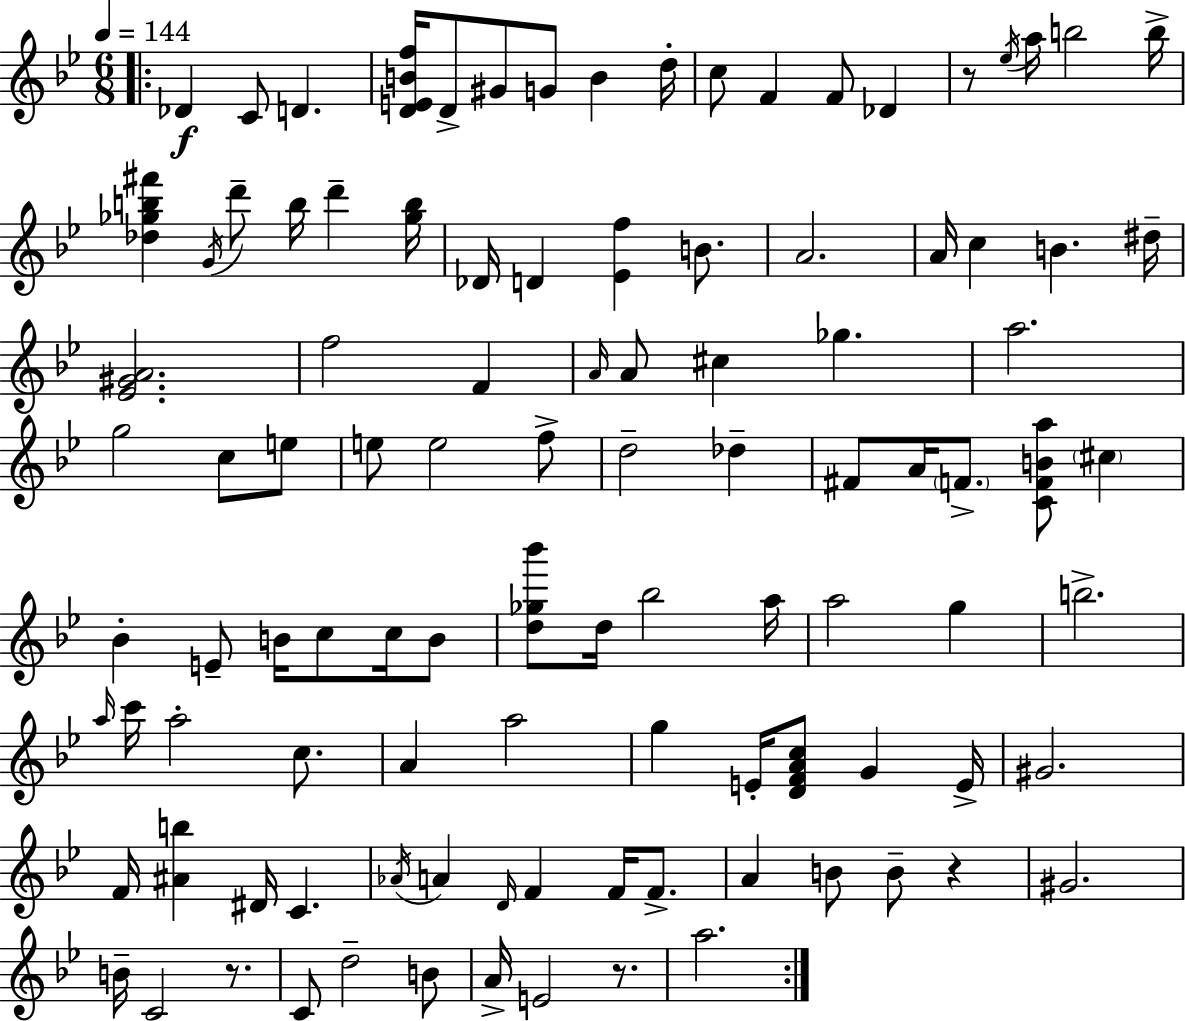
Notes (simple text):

Db4/q C4/e D4/q. [D4,E4,B4,F5]/s D4/e G#4/e G4/e B4/q D5/s C5/e F4/q F4/e Db4/q R/e {Eb5/s} A5/s B5/h B5/s [Db5,Gb5,B5,F#6]/q {G4/s} D6/e B5/s D6/q [Gb5,B5]/s Db4/s D4/q [Eb4,F5]/q B4/e. A4/h. A4/s C5/q B4/q. D#5/s [Eb4,G#4,A4]/h. F5/h F4/q {A4/s} A4/e C#5/q Gb5/q. A5/h. G5/h C5/e E5/e E5/e E5/h F5/e D5/h Db5/q F#4/e A4/s F4/e. [C4,F4,B4,A5]/e C#5/q Bb4/q E4/e B4/s C5/e C5/s B4/e [D5,Gb5,Bb6]/e D5/s Bb5/h A5/s A5/h G5/q B5/h. {A5/s} C6/s A5/h C5/e. A4/q A5/h G5/q E4/s [D4,F4,A4,C5]/e G4/q E4/s G#4/h. F4/s [A#4,B5]/q D#4/s C4/q. {Ab4/s} A4/q {D4/s} F4/q F4/s F4/e. A4/q B4/e B4/e R/q G#4/h. B4/s C4/h R/e. C4/e D5/h B4/e A4/s E4/h R/e. A5/h.